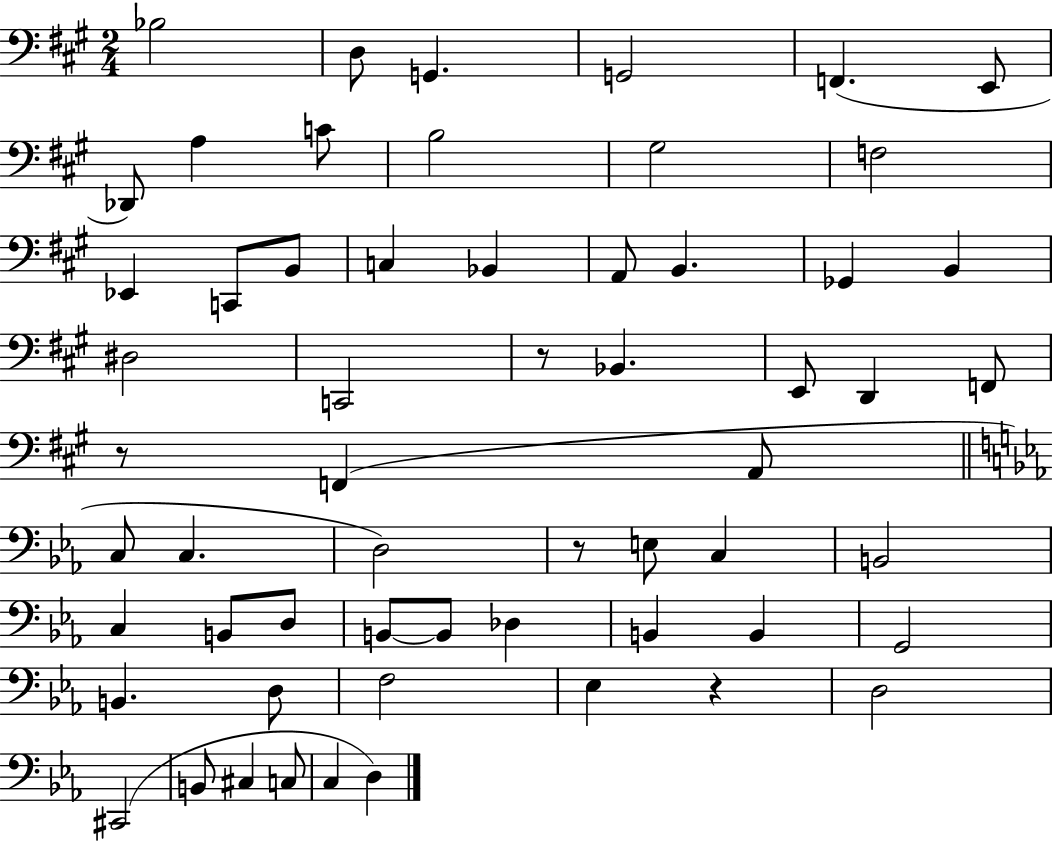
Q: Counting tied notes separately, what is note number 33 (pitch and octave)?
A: E3